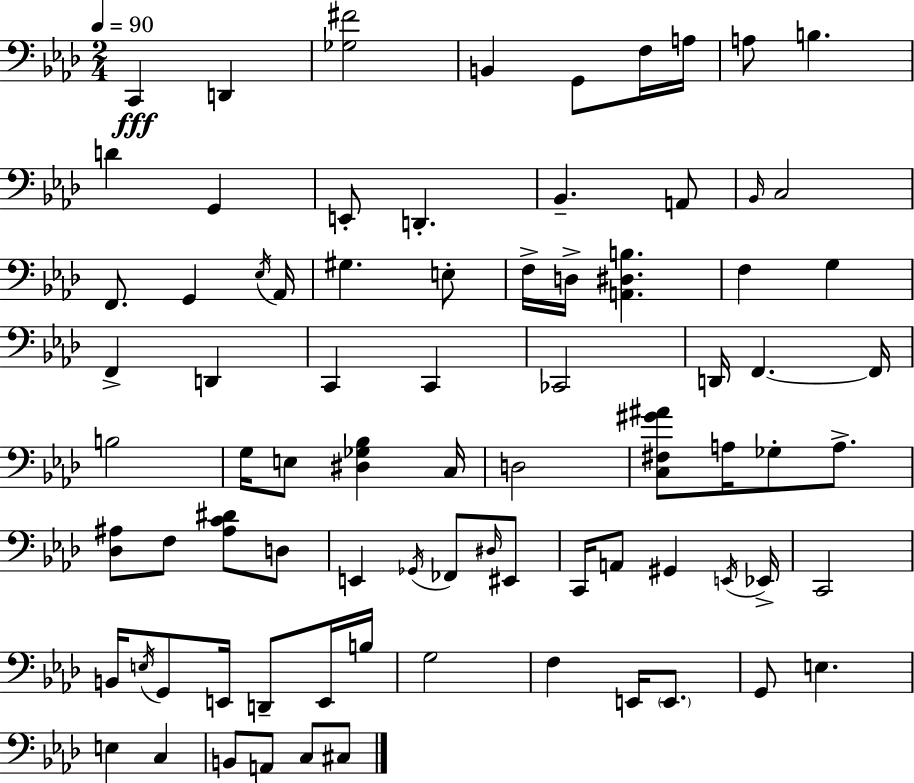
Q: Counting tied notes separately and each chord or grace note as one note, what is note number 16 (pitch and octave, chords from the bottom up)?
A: Bb2